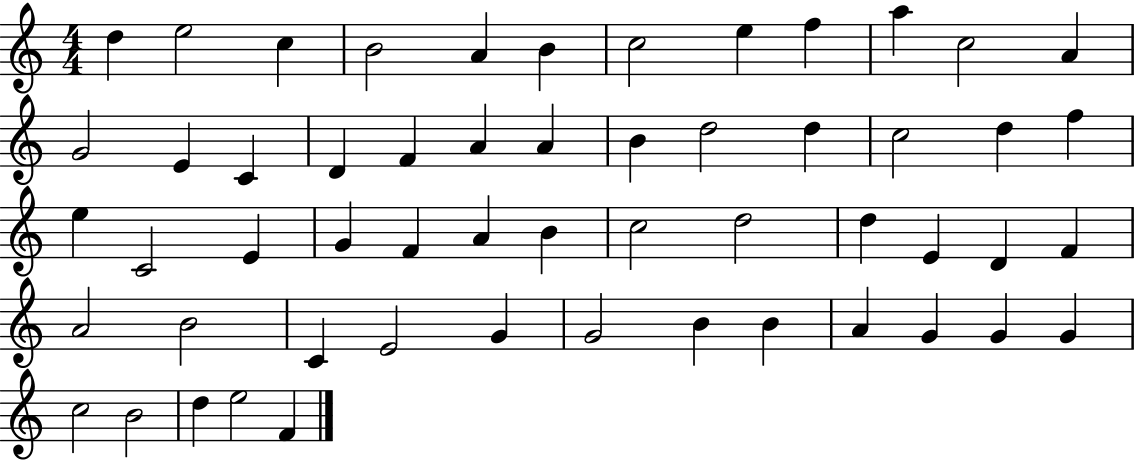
D5/q E5/h C5/q B4/h A4/q B4/q C5/h E5/q F5/q A5/q C5/h A4/q G4/h E4/q C4/q D4/q F4/q A4/q A4/q B4/q D5/h D5/q C5/h D5/q F5/q E5/q C4/h E4/q G4/q F4/q A4/q B4/q C5/h D5/h D5/q E4/q D4/q F4/q A4/h B4/h C4/q E4/h G4/q G4/h B4/q B4/q A4/q G4/q G4/q G4/q C5/h B4/h D5/q E5/h F4/q